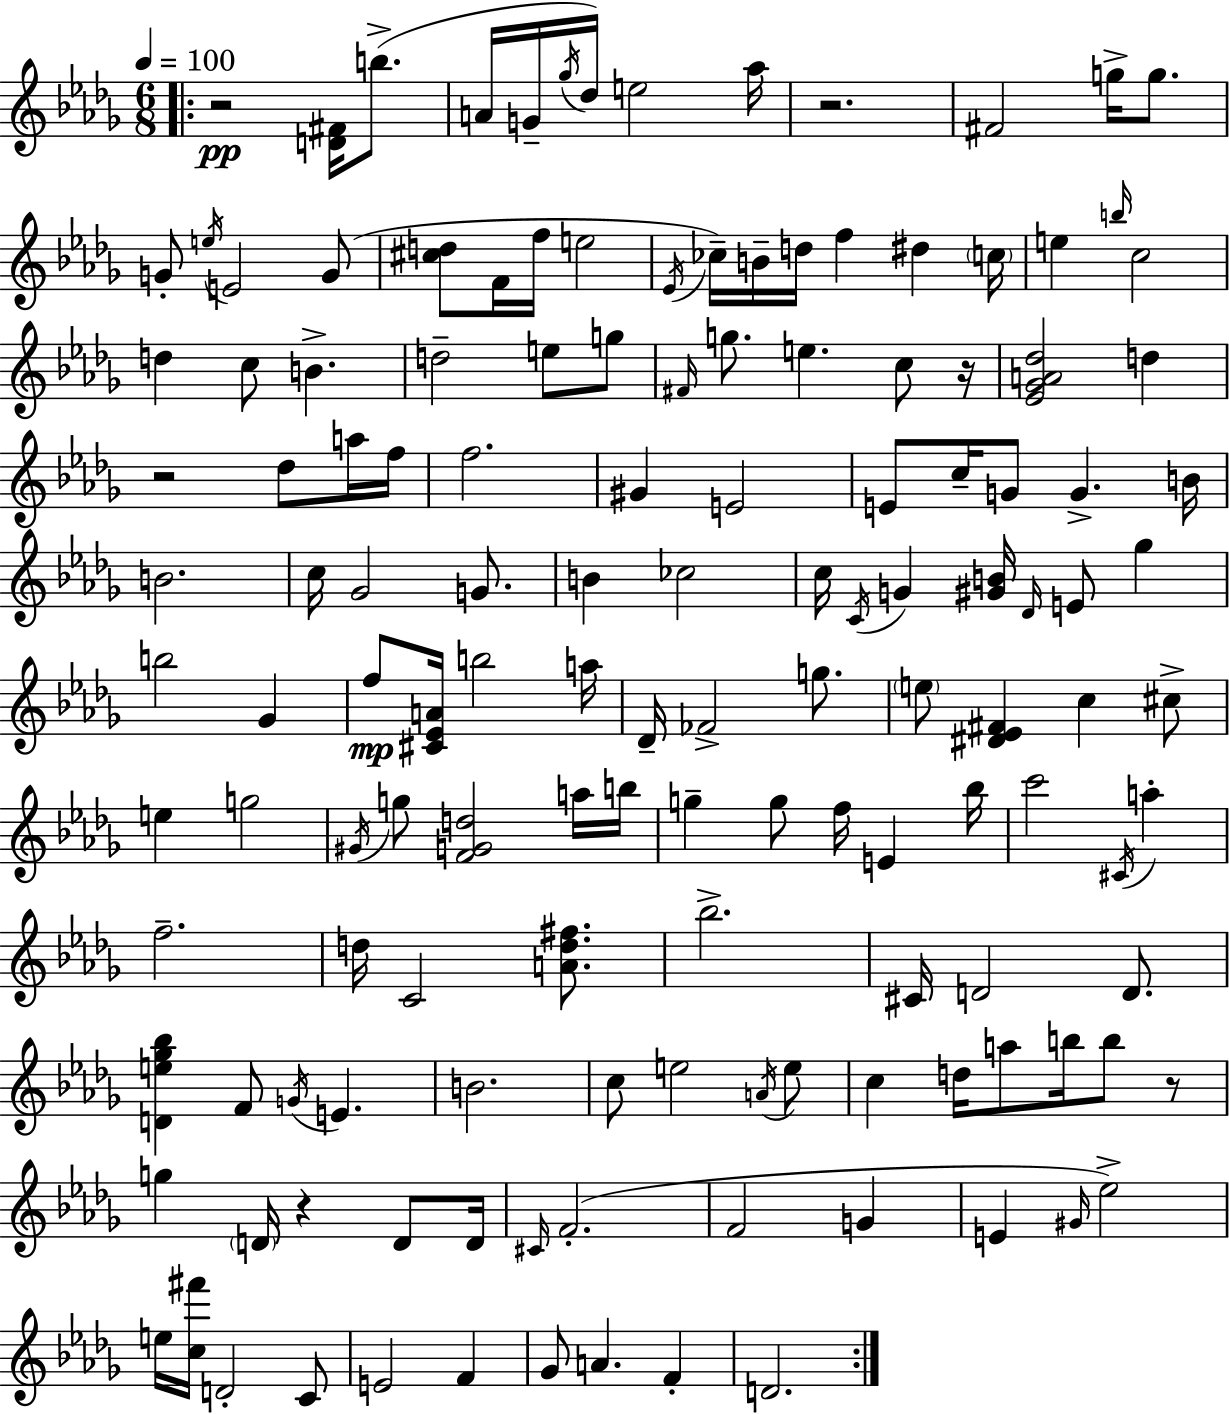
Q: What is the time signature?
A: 6/8